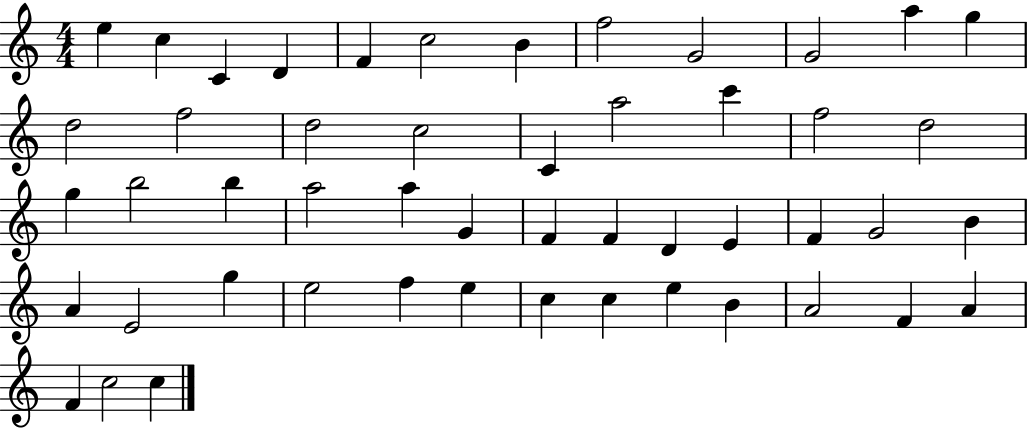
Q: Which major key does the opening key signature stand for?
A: C major